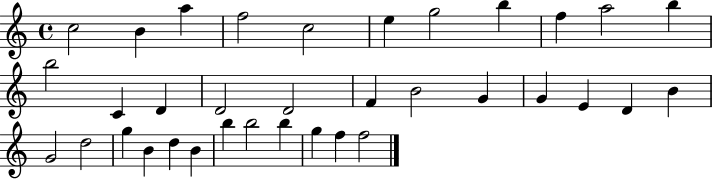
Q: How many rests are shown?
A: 0